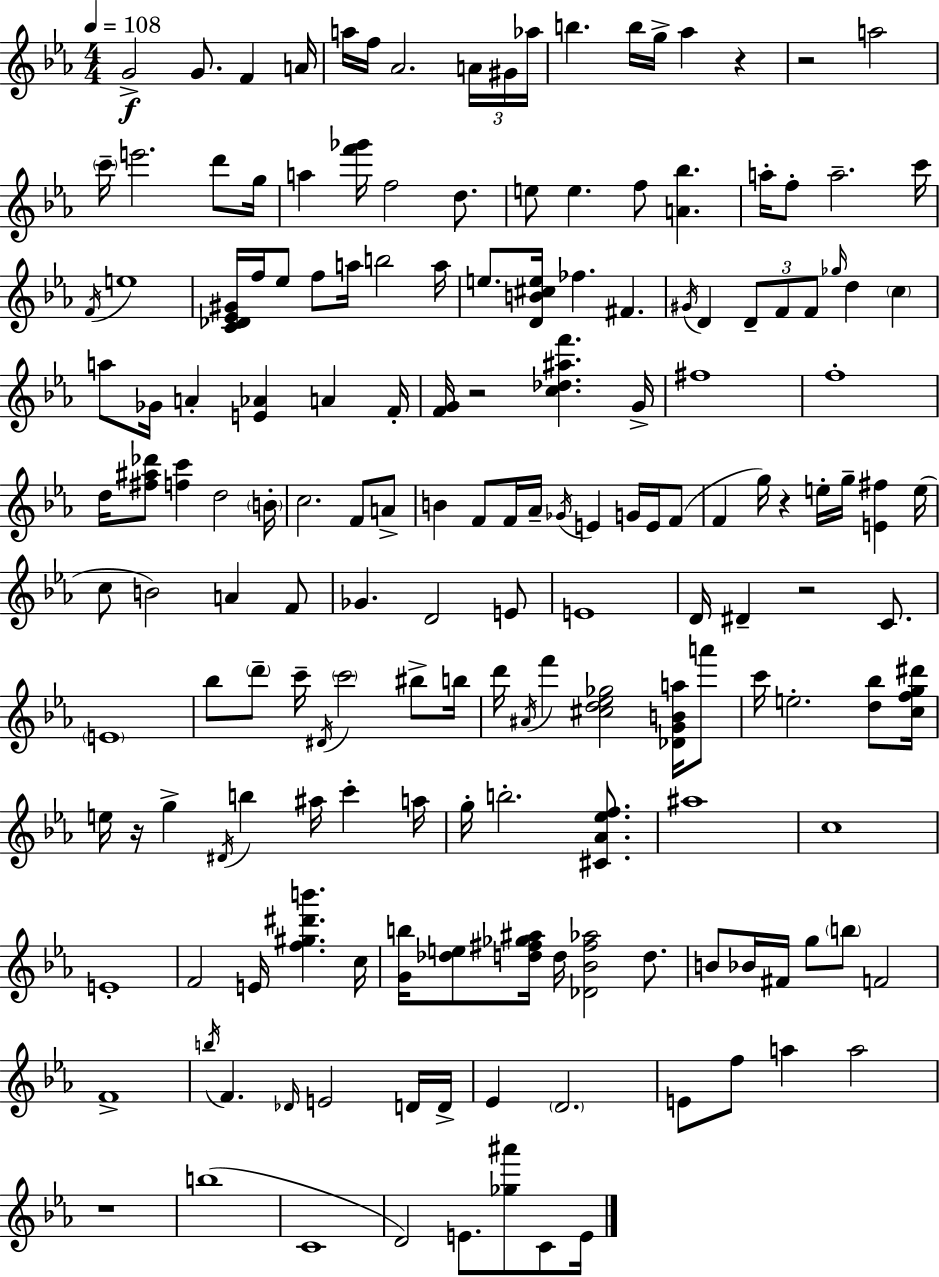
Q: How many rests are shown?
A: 7